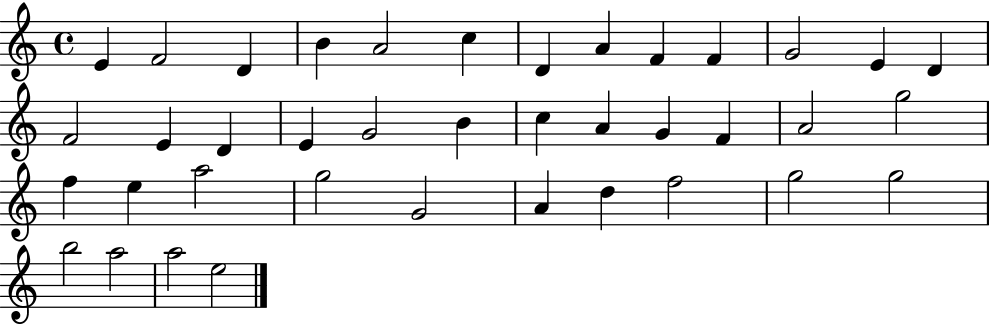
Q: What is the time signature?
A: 4/4